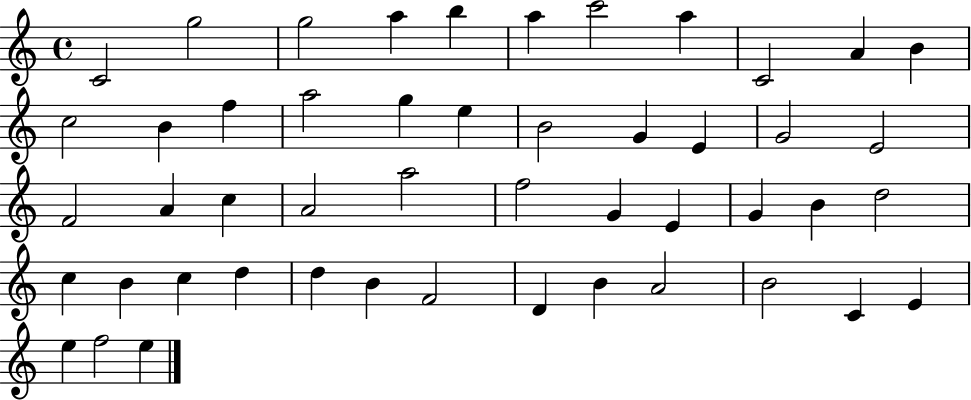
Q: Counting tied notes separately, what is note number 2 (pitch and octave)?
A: G5